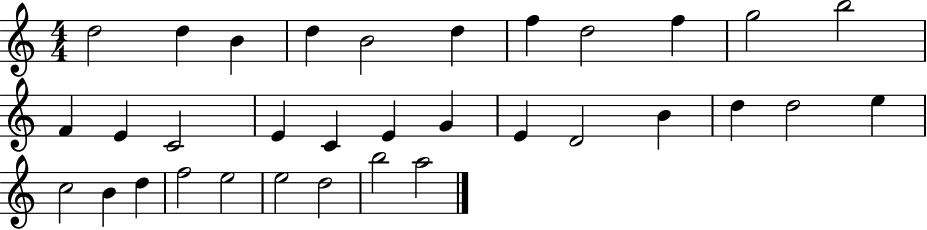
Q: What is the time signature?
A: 4/4